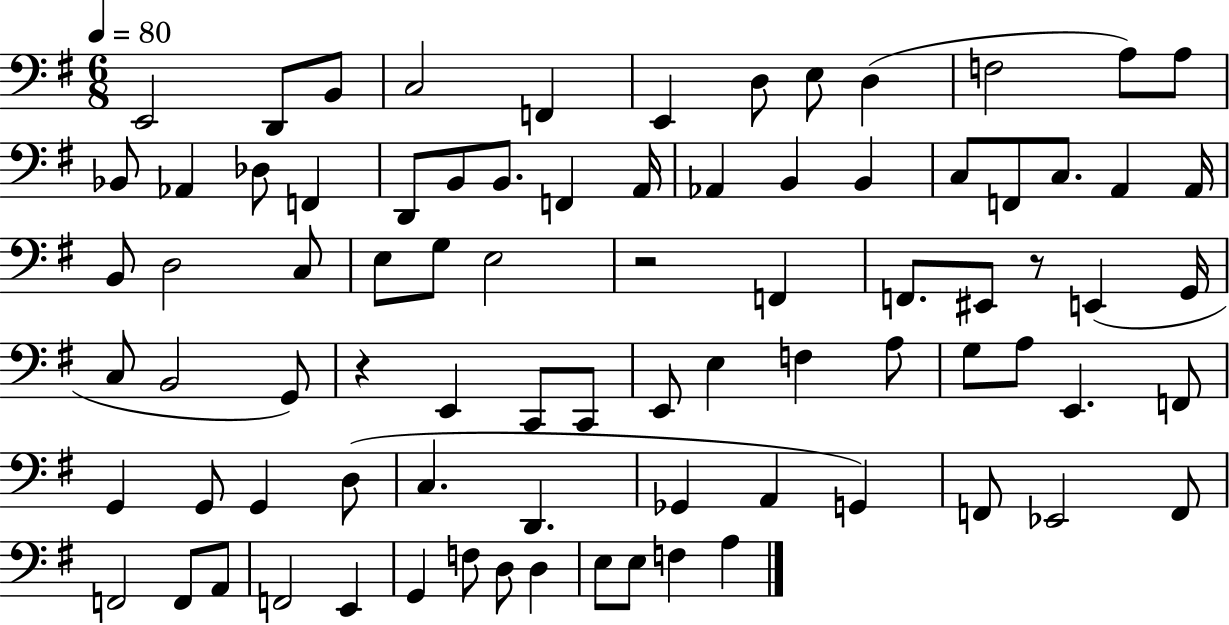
X:1
T:
M:6/8
L:1/8
Q:1/4=80
K:G clef=bass
E,,4 D,, B,, | C,4 =F,,2 | E,,2 D, E, (D,2 | =F,4 A,) A, |
_B,, _A,,2 _D, =F,,2 | D,, B,, B,,3/2 =F,,2 A,,/2 | _A,,2 B,,2 B,,2 | C, =F,, C,3/2 A,,2 A,,/2 |
B,, D,4 C, | E, G, E,4 | z4 =F,,2 | =F,,3/2 ^E,, z (=E,,2 G,,/2 |
C, B,,4 G,,) | z2 E,,2 C,, C,, | E,, E,2 =F,2 A, | G, A, E,,3 =F,, |
G,,2 G,, G,,2 (D, | C,3 D,,3 | _G,,2 A,,2 =G,,2) | =F,, _E,,4 =F,, |
=F,,4 =F,, A,, | =F,,4 E,,2 | G,,2 =F, D, D,2 | E, E, =F,2 A,2 |]